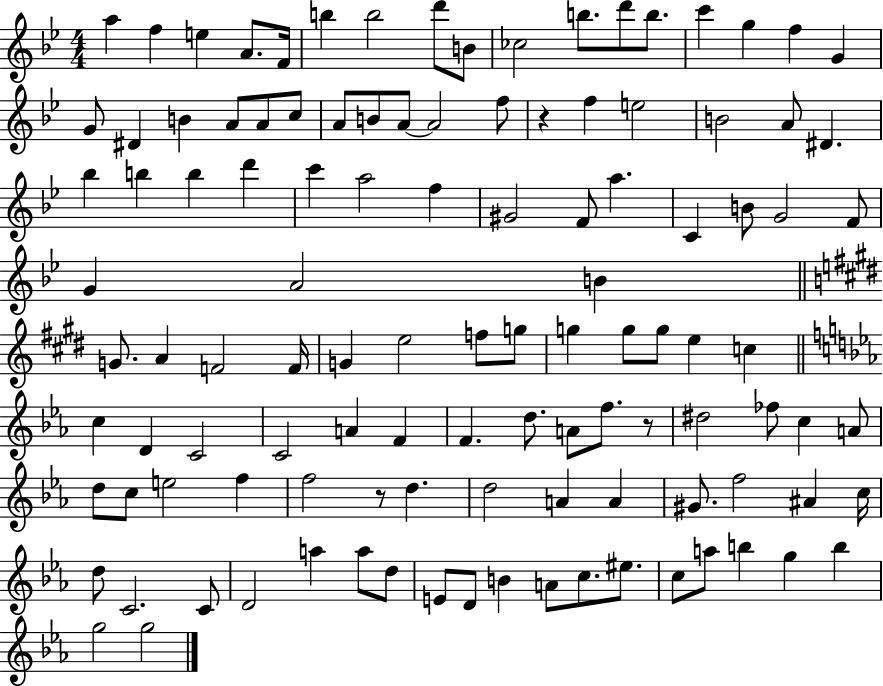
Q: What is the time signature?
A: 4/4